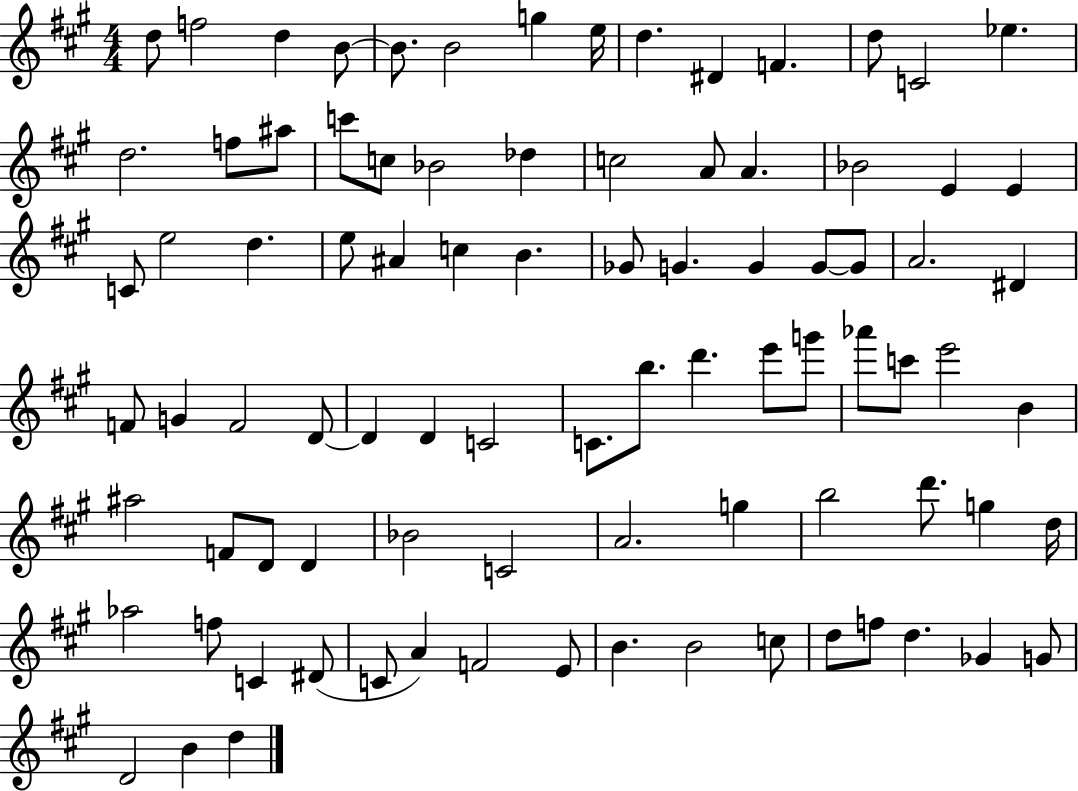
D5/e F5/h D5/q B4/e B4/e. B4/h G5/q E5/s D5/q. D#4/q F4/q. D5/e C4/h Eb5/q. D5/h. F5/e A#5/e C6/e C5/e Bb4/h Db5/q C5/h A4/e A4/q. Bb4/h E4/q E4/q C4/e E5/h D5/q. E5/e A#4/q C5/q B4/q. Gb4/e G4/q. G4/q G4/e G4/e A4/h. D#4/q F4/e G4/q F4/h D4/e D4/q D4/q C4/h C4/e. B5/e. D6/q. E6/e G6/e Ab6/e C6/e E6/h B4/q A#5/h F4/e D4/e D4/q Bb4/h C4/h A4/h. G5/q B5/h D6/e. G5/q D5/s Ab5/h F5/e C4/q D#4/e C4/e A4/q F4/h E4/e B4/q. B4/h C5/e D5/e F5/e D5/q. Gb4/q G4/e D4/h B4/q D5/q